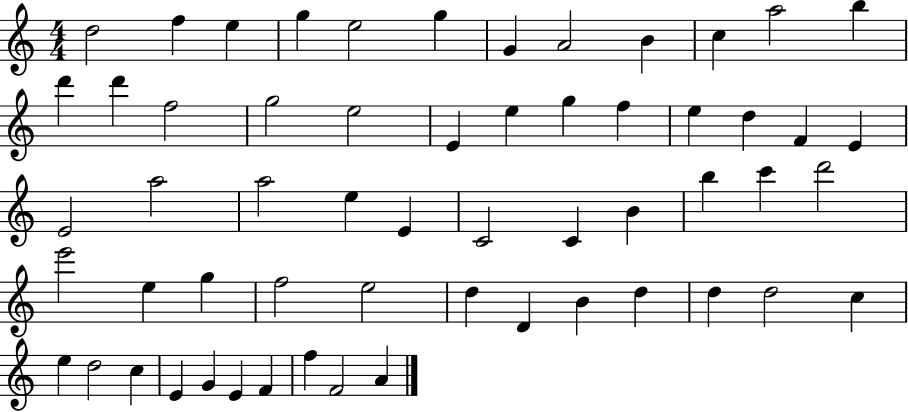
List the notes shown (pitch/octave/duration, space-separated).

D5/h F5/q E5/q G5/q E5/h G5/q G4/q A4/h B4/q C5/q A5/h B5/q D6/q D6/q F5/h G5/h E5/h E4/q E5/q G5/q F5/q E5/q D5/q F4/q E4/q E4/h A5/h A5/h E5/q E4/q C4/h C4/q B4/q B5/q C6/q D6/h E6/h E5/q G5/q F5/h E5/h D5/q D4/q B4/q D5/q D5/q D5/h C5/q E5/q D5/h C5/q E4/q G4/q E4/q F4/q F5/q F4/h A4/q